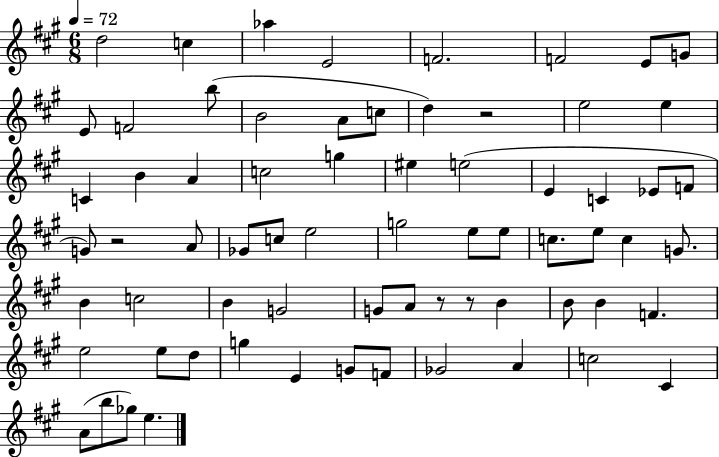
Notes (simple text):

D5/h C5/q Ab5/q E4/h F4/h. F4/h E4/e G4/e E4/e F4/h B5/e B4/h A4/e C5/e D5/q R/h E5/h E5/q C4/q B4/q A4/q C5/h G5/q E#5/q E5/h E4/q C4/q Eb4/e F4/e G4/e R/h A4/e Gb4/e C5/e E5/h G5/h E5/e E5/e C5/e. E5/e C5/q G4/e. B4/q C5/h B4/q G4/h G4/e A4/e R/e R/e B4/q B4/e B4/q F4/q. E5/h E5/e D5/e G5/q E4/q G4/e F4/e Gb4/h A4/q C5/h C#4/q A4/e B5/e Gb5/e E5/q.